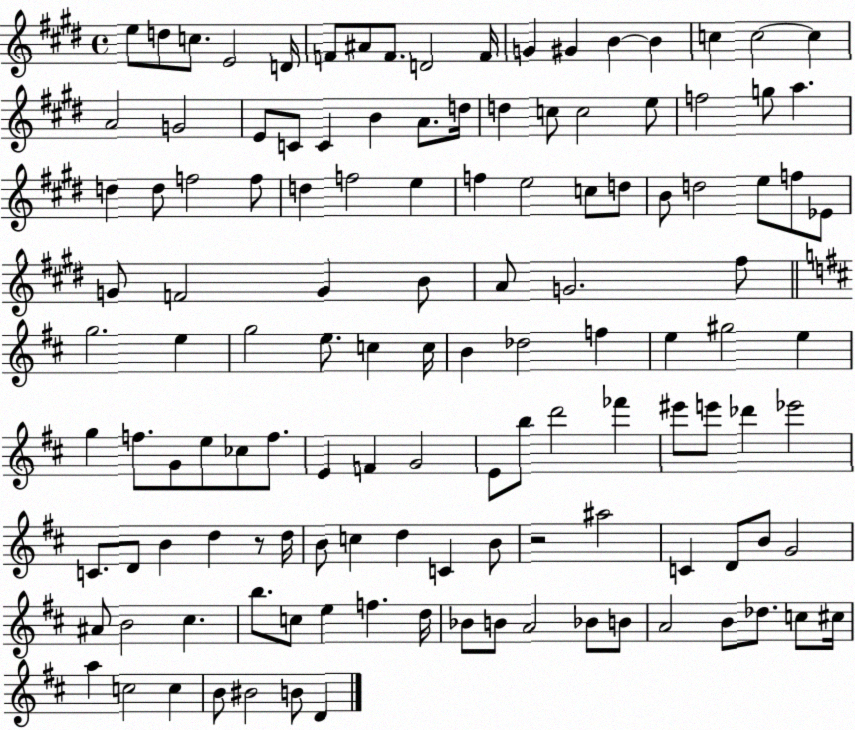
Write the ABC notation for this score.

X:1
T:
M:C
L:1/8
K:E
e =d =c3/2 E4 =D/2 | =F ^A =F3/2 =D4 =F/2 | =G2 ^G2 B2- B2 | =c2 =c4- =c2 |
A4 =G4 | E =C =C2 B2 A3/2 =d/2 | =d2 =c =c4 e | =f4 =g a3 |
=d2 =d =f4 =f | =d2 =f4 e2 | =f2 e4 =c =d | B =d4 e =f _E |
=G =F4 =G2 B | A =G6 f ||
K:D
g6 e2 | g4 e3/2 =c2 =c/2 | B2 _d4 =f2 | e2 ^g4 e2 |
g2 =f3/2 G e _c =f3/2 | E2 =F2 G4 | E b d'4 _f'2 | ^e' =e' _d'2 _e'4 |
=C3/2 D B2 d2 z d/2 | B =c2 d2 =C2 B | z4 ^a4 | =C2 D B G4 |
^A B4 c3 | b3/2 =c e2 =f3 d/2 | _B =B A4 _B =B | A4 B _d3/2 =c ^c/2 |
a2 =c4 =c2 | B ^B4 =B D2 |]